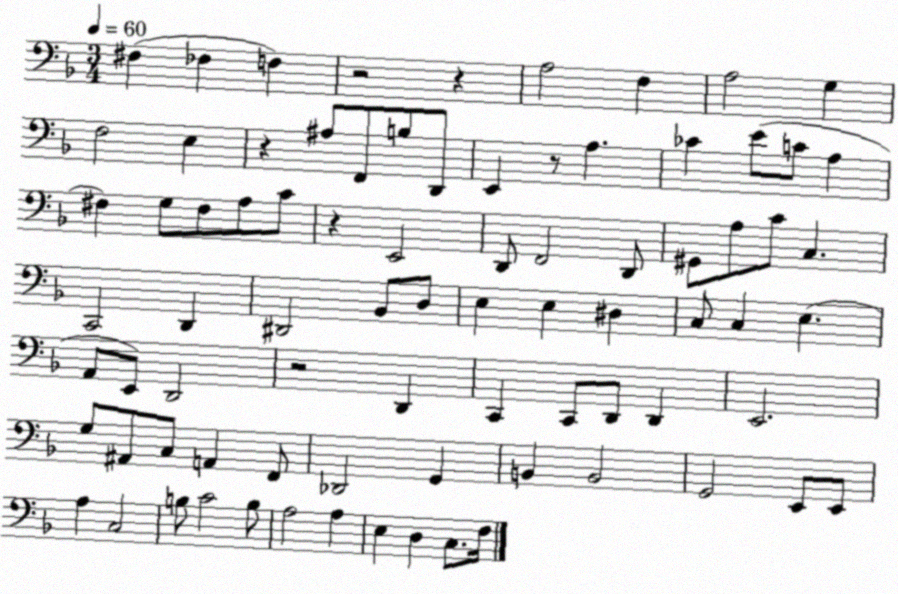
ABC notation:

X:1
T:
M:3/4
L:1/8
Q:1/4=60
K:F clef=bass
(^F,2 _F,2 =F,2) | z4 z2 | A,4 F,2 | A,4 G,2 |
F,4 E,2 | z2 ^A, F,, =B, D,, | E,,2 z A,3 | _C2 (E =C A,2 |
^F,2) G, ^F, A, C | z2 E,,4 | D,, F,,4 D,, | ^G,, A, C C,3 |
C,,4 D,,2 | ^D,,4 B,, =D, | E,2 E,2 ^D,2 | C, C,2 (E,3 |
A,, E,,) D,,4 | z4 D,,2 | C,,2 C,, D,, D,,2 | E,,6 |
G, ^A,, C, =A,,2 F,, | _D,,4 G,,2 | =B,,2 =B,,4 | G,,4 E,, E,, |
A,2 C,4 | =B, C4 =B, | A,4 A,2 | E,2 D,2 C,3/2 F,/2 |]